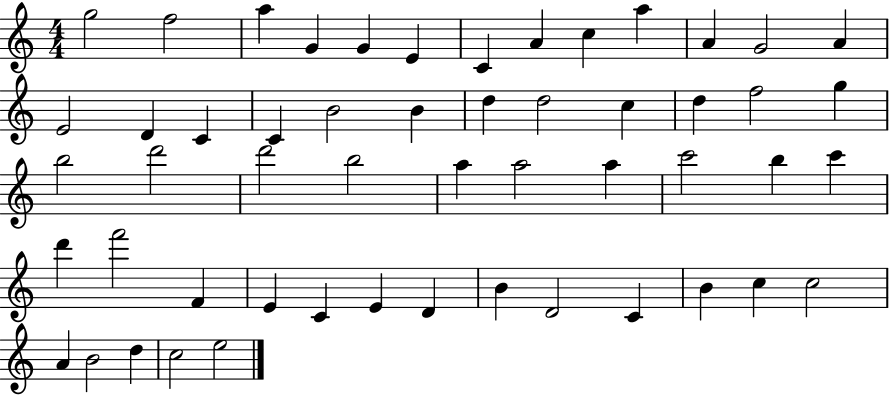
G5/h F5/h A5/q G4/q G4/q E4/q C4/q A4/q C5/q A5/q A4/q G4/h A4/q E4/h D4/q C4/q C4/q B4/h B4/q D5/q D5/h C5/q D5/q F5/h G5/q B5/h D6/h D6/h B5/h A5/q A5/h A5/q C6/h B5/q C6/q D6/q F6/h F4/q E4/q C4/q E4/q D4/q B4/q D4/h C4/q B4/q C5/q C5/h A4/q B4/h D5/q C5/h E5/h